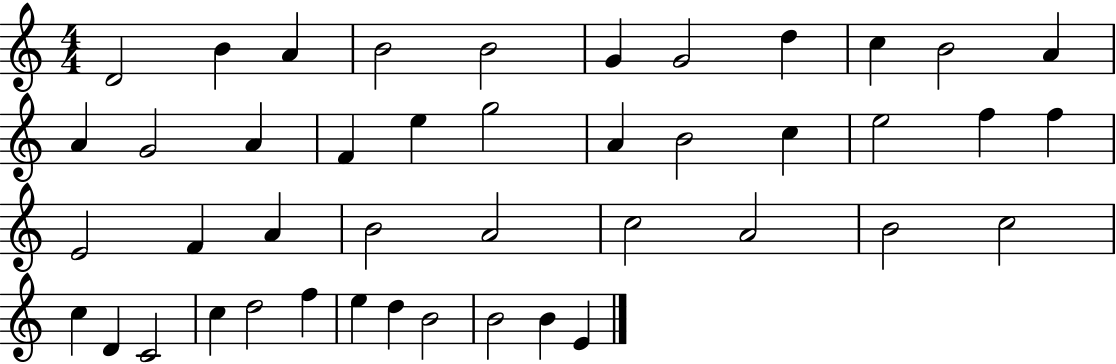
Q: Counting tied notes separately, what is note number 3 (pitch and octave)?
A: A4